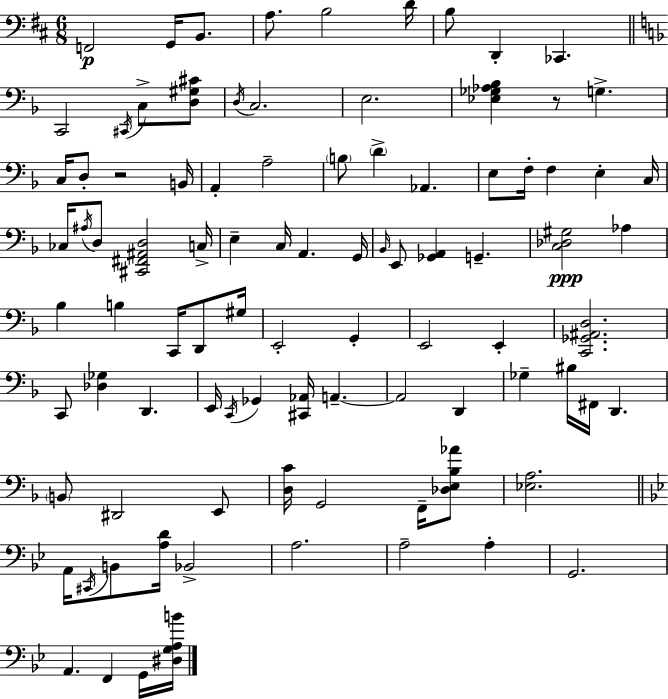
X:1
T:
M:6/8
L:1/8
K:D clef=bass
!p!=F,,4 G,,/2 B,,3/2 | A,3/2 B,4 D/2 | B, .D,,2 _C,,3 ||
K:F clef=bass
C,,4 {/^C,,/2} !accent!=C, [D,^G,^C] | {/D,/2} C,6 | E,6 | [_E,_G,_A,B,]2 z !accent!=G,3 |
C,/2 .D, z4 =B,,/2 | .A,,2 !tenuto!A,4 | =B, !accent!D2 _A,,3 | E, .F,/2 F,2 .E,2 C,/2 |
_C,/2 {/^A,/2} D, [^C,,^F,,^A,,D,]4 !accent!=C,/2 | !tenuto!E,2 C,/2 A,,3 G,,/2 | {B,,/2} E,, [_G,,A,,]2 !tenuto!=G,,3 | !ppp![C,_D,^G,]4 _A,2 |
B,2 =B,2 C,,/2 D,, ^G,/2 | .E,,4 .G,,2 | E,,4 .E,,2 | [C,,_G,,^A,,D,]6 |
C,, [_D,_G,]2 =D,,3 | E,,/2 {/C,,/2} _G,,2 [^C,,_A,,]/2 !tenuto!=A,,3- | A,,4 D,,2 | !tenuto!_G,2 ^B,/2 ^F,,/2 D,,3 |
=B,, ^D,,4 E,, | [D,C]/2 G,,4 !tenuto!F,,/2 [_D,E,B,_A] | [_E,A,]6 ||
K:Bb clef=bass
A,,/2 {/^C,,/2} =B,, [A,D]/2 !accent!_B,,4 | A,6 | !tenuto!A,4 .A,2 | G,,6 |
A,,3 F,,2 G,,/2 [^D,G,A,=B]/2 |]